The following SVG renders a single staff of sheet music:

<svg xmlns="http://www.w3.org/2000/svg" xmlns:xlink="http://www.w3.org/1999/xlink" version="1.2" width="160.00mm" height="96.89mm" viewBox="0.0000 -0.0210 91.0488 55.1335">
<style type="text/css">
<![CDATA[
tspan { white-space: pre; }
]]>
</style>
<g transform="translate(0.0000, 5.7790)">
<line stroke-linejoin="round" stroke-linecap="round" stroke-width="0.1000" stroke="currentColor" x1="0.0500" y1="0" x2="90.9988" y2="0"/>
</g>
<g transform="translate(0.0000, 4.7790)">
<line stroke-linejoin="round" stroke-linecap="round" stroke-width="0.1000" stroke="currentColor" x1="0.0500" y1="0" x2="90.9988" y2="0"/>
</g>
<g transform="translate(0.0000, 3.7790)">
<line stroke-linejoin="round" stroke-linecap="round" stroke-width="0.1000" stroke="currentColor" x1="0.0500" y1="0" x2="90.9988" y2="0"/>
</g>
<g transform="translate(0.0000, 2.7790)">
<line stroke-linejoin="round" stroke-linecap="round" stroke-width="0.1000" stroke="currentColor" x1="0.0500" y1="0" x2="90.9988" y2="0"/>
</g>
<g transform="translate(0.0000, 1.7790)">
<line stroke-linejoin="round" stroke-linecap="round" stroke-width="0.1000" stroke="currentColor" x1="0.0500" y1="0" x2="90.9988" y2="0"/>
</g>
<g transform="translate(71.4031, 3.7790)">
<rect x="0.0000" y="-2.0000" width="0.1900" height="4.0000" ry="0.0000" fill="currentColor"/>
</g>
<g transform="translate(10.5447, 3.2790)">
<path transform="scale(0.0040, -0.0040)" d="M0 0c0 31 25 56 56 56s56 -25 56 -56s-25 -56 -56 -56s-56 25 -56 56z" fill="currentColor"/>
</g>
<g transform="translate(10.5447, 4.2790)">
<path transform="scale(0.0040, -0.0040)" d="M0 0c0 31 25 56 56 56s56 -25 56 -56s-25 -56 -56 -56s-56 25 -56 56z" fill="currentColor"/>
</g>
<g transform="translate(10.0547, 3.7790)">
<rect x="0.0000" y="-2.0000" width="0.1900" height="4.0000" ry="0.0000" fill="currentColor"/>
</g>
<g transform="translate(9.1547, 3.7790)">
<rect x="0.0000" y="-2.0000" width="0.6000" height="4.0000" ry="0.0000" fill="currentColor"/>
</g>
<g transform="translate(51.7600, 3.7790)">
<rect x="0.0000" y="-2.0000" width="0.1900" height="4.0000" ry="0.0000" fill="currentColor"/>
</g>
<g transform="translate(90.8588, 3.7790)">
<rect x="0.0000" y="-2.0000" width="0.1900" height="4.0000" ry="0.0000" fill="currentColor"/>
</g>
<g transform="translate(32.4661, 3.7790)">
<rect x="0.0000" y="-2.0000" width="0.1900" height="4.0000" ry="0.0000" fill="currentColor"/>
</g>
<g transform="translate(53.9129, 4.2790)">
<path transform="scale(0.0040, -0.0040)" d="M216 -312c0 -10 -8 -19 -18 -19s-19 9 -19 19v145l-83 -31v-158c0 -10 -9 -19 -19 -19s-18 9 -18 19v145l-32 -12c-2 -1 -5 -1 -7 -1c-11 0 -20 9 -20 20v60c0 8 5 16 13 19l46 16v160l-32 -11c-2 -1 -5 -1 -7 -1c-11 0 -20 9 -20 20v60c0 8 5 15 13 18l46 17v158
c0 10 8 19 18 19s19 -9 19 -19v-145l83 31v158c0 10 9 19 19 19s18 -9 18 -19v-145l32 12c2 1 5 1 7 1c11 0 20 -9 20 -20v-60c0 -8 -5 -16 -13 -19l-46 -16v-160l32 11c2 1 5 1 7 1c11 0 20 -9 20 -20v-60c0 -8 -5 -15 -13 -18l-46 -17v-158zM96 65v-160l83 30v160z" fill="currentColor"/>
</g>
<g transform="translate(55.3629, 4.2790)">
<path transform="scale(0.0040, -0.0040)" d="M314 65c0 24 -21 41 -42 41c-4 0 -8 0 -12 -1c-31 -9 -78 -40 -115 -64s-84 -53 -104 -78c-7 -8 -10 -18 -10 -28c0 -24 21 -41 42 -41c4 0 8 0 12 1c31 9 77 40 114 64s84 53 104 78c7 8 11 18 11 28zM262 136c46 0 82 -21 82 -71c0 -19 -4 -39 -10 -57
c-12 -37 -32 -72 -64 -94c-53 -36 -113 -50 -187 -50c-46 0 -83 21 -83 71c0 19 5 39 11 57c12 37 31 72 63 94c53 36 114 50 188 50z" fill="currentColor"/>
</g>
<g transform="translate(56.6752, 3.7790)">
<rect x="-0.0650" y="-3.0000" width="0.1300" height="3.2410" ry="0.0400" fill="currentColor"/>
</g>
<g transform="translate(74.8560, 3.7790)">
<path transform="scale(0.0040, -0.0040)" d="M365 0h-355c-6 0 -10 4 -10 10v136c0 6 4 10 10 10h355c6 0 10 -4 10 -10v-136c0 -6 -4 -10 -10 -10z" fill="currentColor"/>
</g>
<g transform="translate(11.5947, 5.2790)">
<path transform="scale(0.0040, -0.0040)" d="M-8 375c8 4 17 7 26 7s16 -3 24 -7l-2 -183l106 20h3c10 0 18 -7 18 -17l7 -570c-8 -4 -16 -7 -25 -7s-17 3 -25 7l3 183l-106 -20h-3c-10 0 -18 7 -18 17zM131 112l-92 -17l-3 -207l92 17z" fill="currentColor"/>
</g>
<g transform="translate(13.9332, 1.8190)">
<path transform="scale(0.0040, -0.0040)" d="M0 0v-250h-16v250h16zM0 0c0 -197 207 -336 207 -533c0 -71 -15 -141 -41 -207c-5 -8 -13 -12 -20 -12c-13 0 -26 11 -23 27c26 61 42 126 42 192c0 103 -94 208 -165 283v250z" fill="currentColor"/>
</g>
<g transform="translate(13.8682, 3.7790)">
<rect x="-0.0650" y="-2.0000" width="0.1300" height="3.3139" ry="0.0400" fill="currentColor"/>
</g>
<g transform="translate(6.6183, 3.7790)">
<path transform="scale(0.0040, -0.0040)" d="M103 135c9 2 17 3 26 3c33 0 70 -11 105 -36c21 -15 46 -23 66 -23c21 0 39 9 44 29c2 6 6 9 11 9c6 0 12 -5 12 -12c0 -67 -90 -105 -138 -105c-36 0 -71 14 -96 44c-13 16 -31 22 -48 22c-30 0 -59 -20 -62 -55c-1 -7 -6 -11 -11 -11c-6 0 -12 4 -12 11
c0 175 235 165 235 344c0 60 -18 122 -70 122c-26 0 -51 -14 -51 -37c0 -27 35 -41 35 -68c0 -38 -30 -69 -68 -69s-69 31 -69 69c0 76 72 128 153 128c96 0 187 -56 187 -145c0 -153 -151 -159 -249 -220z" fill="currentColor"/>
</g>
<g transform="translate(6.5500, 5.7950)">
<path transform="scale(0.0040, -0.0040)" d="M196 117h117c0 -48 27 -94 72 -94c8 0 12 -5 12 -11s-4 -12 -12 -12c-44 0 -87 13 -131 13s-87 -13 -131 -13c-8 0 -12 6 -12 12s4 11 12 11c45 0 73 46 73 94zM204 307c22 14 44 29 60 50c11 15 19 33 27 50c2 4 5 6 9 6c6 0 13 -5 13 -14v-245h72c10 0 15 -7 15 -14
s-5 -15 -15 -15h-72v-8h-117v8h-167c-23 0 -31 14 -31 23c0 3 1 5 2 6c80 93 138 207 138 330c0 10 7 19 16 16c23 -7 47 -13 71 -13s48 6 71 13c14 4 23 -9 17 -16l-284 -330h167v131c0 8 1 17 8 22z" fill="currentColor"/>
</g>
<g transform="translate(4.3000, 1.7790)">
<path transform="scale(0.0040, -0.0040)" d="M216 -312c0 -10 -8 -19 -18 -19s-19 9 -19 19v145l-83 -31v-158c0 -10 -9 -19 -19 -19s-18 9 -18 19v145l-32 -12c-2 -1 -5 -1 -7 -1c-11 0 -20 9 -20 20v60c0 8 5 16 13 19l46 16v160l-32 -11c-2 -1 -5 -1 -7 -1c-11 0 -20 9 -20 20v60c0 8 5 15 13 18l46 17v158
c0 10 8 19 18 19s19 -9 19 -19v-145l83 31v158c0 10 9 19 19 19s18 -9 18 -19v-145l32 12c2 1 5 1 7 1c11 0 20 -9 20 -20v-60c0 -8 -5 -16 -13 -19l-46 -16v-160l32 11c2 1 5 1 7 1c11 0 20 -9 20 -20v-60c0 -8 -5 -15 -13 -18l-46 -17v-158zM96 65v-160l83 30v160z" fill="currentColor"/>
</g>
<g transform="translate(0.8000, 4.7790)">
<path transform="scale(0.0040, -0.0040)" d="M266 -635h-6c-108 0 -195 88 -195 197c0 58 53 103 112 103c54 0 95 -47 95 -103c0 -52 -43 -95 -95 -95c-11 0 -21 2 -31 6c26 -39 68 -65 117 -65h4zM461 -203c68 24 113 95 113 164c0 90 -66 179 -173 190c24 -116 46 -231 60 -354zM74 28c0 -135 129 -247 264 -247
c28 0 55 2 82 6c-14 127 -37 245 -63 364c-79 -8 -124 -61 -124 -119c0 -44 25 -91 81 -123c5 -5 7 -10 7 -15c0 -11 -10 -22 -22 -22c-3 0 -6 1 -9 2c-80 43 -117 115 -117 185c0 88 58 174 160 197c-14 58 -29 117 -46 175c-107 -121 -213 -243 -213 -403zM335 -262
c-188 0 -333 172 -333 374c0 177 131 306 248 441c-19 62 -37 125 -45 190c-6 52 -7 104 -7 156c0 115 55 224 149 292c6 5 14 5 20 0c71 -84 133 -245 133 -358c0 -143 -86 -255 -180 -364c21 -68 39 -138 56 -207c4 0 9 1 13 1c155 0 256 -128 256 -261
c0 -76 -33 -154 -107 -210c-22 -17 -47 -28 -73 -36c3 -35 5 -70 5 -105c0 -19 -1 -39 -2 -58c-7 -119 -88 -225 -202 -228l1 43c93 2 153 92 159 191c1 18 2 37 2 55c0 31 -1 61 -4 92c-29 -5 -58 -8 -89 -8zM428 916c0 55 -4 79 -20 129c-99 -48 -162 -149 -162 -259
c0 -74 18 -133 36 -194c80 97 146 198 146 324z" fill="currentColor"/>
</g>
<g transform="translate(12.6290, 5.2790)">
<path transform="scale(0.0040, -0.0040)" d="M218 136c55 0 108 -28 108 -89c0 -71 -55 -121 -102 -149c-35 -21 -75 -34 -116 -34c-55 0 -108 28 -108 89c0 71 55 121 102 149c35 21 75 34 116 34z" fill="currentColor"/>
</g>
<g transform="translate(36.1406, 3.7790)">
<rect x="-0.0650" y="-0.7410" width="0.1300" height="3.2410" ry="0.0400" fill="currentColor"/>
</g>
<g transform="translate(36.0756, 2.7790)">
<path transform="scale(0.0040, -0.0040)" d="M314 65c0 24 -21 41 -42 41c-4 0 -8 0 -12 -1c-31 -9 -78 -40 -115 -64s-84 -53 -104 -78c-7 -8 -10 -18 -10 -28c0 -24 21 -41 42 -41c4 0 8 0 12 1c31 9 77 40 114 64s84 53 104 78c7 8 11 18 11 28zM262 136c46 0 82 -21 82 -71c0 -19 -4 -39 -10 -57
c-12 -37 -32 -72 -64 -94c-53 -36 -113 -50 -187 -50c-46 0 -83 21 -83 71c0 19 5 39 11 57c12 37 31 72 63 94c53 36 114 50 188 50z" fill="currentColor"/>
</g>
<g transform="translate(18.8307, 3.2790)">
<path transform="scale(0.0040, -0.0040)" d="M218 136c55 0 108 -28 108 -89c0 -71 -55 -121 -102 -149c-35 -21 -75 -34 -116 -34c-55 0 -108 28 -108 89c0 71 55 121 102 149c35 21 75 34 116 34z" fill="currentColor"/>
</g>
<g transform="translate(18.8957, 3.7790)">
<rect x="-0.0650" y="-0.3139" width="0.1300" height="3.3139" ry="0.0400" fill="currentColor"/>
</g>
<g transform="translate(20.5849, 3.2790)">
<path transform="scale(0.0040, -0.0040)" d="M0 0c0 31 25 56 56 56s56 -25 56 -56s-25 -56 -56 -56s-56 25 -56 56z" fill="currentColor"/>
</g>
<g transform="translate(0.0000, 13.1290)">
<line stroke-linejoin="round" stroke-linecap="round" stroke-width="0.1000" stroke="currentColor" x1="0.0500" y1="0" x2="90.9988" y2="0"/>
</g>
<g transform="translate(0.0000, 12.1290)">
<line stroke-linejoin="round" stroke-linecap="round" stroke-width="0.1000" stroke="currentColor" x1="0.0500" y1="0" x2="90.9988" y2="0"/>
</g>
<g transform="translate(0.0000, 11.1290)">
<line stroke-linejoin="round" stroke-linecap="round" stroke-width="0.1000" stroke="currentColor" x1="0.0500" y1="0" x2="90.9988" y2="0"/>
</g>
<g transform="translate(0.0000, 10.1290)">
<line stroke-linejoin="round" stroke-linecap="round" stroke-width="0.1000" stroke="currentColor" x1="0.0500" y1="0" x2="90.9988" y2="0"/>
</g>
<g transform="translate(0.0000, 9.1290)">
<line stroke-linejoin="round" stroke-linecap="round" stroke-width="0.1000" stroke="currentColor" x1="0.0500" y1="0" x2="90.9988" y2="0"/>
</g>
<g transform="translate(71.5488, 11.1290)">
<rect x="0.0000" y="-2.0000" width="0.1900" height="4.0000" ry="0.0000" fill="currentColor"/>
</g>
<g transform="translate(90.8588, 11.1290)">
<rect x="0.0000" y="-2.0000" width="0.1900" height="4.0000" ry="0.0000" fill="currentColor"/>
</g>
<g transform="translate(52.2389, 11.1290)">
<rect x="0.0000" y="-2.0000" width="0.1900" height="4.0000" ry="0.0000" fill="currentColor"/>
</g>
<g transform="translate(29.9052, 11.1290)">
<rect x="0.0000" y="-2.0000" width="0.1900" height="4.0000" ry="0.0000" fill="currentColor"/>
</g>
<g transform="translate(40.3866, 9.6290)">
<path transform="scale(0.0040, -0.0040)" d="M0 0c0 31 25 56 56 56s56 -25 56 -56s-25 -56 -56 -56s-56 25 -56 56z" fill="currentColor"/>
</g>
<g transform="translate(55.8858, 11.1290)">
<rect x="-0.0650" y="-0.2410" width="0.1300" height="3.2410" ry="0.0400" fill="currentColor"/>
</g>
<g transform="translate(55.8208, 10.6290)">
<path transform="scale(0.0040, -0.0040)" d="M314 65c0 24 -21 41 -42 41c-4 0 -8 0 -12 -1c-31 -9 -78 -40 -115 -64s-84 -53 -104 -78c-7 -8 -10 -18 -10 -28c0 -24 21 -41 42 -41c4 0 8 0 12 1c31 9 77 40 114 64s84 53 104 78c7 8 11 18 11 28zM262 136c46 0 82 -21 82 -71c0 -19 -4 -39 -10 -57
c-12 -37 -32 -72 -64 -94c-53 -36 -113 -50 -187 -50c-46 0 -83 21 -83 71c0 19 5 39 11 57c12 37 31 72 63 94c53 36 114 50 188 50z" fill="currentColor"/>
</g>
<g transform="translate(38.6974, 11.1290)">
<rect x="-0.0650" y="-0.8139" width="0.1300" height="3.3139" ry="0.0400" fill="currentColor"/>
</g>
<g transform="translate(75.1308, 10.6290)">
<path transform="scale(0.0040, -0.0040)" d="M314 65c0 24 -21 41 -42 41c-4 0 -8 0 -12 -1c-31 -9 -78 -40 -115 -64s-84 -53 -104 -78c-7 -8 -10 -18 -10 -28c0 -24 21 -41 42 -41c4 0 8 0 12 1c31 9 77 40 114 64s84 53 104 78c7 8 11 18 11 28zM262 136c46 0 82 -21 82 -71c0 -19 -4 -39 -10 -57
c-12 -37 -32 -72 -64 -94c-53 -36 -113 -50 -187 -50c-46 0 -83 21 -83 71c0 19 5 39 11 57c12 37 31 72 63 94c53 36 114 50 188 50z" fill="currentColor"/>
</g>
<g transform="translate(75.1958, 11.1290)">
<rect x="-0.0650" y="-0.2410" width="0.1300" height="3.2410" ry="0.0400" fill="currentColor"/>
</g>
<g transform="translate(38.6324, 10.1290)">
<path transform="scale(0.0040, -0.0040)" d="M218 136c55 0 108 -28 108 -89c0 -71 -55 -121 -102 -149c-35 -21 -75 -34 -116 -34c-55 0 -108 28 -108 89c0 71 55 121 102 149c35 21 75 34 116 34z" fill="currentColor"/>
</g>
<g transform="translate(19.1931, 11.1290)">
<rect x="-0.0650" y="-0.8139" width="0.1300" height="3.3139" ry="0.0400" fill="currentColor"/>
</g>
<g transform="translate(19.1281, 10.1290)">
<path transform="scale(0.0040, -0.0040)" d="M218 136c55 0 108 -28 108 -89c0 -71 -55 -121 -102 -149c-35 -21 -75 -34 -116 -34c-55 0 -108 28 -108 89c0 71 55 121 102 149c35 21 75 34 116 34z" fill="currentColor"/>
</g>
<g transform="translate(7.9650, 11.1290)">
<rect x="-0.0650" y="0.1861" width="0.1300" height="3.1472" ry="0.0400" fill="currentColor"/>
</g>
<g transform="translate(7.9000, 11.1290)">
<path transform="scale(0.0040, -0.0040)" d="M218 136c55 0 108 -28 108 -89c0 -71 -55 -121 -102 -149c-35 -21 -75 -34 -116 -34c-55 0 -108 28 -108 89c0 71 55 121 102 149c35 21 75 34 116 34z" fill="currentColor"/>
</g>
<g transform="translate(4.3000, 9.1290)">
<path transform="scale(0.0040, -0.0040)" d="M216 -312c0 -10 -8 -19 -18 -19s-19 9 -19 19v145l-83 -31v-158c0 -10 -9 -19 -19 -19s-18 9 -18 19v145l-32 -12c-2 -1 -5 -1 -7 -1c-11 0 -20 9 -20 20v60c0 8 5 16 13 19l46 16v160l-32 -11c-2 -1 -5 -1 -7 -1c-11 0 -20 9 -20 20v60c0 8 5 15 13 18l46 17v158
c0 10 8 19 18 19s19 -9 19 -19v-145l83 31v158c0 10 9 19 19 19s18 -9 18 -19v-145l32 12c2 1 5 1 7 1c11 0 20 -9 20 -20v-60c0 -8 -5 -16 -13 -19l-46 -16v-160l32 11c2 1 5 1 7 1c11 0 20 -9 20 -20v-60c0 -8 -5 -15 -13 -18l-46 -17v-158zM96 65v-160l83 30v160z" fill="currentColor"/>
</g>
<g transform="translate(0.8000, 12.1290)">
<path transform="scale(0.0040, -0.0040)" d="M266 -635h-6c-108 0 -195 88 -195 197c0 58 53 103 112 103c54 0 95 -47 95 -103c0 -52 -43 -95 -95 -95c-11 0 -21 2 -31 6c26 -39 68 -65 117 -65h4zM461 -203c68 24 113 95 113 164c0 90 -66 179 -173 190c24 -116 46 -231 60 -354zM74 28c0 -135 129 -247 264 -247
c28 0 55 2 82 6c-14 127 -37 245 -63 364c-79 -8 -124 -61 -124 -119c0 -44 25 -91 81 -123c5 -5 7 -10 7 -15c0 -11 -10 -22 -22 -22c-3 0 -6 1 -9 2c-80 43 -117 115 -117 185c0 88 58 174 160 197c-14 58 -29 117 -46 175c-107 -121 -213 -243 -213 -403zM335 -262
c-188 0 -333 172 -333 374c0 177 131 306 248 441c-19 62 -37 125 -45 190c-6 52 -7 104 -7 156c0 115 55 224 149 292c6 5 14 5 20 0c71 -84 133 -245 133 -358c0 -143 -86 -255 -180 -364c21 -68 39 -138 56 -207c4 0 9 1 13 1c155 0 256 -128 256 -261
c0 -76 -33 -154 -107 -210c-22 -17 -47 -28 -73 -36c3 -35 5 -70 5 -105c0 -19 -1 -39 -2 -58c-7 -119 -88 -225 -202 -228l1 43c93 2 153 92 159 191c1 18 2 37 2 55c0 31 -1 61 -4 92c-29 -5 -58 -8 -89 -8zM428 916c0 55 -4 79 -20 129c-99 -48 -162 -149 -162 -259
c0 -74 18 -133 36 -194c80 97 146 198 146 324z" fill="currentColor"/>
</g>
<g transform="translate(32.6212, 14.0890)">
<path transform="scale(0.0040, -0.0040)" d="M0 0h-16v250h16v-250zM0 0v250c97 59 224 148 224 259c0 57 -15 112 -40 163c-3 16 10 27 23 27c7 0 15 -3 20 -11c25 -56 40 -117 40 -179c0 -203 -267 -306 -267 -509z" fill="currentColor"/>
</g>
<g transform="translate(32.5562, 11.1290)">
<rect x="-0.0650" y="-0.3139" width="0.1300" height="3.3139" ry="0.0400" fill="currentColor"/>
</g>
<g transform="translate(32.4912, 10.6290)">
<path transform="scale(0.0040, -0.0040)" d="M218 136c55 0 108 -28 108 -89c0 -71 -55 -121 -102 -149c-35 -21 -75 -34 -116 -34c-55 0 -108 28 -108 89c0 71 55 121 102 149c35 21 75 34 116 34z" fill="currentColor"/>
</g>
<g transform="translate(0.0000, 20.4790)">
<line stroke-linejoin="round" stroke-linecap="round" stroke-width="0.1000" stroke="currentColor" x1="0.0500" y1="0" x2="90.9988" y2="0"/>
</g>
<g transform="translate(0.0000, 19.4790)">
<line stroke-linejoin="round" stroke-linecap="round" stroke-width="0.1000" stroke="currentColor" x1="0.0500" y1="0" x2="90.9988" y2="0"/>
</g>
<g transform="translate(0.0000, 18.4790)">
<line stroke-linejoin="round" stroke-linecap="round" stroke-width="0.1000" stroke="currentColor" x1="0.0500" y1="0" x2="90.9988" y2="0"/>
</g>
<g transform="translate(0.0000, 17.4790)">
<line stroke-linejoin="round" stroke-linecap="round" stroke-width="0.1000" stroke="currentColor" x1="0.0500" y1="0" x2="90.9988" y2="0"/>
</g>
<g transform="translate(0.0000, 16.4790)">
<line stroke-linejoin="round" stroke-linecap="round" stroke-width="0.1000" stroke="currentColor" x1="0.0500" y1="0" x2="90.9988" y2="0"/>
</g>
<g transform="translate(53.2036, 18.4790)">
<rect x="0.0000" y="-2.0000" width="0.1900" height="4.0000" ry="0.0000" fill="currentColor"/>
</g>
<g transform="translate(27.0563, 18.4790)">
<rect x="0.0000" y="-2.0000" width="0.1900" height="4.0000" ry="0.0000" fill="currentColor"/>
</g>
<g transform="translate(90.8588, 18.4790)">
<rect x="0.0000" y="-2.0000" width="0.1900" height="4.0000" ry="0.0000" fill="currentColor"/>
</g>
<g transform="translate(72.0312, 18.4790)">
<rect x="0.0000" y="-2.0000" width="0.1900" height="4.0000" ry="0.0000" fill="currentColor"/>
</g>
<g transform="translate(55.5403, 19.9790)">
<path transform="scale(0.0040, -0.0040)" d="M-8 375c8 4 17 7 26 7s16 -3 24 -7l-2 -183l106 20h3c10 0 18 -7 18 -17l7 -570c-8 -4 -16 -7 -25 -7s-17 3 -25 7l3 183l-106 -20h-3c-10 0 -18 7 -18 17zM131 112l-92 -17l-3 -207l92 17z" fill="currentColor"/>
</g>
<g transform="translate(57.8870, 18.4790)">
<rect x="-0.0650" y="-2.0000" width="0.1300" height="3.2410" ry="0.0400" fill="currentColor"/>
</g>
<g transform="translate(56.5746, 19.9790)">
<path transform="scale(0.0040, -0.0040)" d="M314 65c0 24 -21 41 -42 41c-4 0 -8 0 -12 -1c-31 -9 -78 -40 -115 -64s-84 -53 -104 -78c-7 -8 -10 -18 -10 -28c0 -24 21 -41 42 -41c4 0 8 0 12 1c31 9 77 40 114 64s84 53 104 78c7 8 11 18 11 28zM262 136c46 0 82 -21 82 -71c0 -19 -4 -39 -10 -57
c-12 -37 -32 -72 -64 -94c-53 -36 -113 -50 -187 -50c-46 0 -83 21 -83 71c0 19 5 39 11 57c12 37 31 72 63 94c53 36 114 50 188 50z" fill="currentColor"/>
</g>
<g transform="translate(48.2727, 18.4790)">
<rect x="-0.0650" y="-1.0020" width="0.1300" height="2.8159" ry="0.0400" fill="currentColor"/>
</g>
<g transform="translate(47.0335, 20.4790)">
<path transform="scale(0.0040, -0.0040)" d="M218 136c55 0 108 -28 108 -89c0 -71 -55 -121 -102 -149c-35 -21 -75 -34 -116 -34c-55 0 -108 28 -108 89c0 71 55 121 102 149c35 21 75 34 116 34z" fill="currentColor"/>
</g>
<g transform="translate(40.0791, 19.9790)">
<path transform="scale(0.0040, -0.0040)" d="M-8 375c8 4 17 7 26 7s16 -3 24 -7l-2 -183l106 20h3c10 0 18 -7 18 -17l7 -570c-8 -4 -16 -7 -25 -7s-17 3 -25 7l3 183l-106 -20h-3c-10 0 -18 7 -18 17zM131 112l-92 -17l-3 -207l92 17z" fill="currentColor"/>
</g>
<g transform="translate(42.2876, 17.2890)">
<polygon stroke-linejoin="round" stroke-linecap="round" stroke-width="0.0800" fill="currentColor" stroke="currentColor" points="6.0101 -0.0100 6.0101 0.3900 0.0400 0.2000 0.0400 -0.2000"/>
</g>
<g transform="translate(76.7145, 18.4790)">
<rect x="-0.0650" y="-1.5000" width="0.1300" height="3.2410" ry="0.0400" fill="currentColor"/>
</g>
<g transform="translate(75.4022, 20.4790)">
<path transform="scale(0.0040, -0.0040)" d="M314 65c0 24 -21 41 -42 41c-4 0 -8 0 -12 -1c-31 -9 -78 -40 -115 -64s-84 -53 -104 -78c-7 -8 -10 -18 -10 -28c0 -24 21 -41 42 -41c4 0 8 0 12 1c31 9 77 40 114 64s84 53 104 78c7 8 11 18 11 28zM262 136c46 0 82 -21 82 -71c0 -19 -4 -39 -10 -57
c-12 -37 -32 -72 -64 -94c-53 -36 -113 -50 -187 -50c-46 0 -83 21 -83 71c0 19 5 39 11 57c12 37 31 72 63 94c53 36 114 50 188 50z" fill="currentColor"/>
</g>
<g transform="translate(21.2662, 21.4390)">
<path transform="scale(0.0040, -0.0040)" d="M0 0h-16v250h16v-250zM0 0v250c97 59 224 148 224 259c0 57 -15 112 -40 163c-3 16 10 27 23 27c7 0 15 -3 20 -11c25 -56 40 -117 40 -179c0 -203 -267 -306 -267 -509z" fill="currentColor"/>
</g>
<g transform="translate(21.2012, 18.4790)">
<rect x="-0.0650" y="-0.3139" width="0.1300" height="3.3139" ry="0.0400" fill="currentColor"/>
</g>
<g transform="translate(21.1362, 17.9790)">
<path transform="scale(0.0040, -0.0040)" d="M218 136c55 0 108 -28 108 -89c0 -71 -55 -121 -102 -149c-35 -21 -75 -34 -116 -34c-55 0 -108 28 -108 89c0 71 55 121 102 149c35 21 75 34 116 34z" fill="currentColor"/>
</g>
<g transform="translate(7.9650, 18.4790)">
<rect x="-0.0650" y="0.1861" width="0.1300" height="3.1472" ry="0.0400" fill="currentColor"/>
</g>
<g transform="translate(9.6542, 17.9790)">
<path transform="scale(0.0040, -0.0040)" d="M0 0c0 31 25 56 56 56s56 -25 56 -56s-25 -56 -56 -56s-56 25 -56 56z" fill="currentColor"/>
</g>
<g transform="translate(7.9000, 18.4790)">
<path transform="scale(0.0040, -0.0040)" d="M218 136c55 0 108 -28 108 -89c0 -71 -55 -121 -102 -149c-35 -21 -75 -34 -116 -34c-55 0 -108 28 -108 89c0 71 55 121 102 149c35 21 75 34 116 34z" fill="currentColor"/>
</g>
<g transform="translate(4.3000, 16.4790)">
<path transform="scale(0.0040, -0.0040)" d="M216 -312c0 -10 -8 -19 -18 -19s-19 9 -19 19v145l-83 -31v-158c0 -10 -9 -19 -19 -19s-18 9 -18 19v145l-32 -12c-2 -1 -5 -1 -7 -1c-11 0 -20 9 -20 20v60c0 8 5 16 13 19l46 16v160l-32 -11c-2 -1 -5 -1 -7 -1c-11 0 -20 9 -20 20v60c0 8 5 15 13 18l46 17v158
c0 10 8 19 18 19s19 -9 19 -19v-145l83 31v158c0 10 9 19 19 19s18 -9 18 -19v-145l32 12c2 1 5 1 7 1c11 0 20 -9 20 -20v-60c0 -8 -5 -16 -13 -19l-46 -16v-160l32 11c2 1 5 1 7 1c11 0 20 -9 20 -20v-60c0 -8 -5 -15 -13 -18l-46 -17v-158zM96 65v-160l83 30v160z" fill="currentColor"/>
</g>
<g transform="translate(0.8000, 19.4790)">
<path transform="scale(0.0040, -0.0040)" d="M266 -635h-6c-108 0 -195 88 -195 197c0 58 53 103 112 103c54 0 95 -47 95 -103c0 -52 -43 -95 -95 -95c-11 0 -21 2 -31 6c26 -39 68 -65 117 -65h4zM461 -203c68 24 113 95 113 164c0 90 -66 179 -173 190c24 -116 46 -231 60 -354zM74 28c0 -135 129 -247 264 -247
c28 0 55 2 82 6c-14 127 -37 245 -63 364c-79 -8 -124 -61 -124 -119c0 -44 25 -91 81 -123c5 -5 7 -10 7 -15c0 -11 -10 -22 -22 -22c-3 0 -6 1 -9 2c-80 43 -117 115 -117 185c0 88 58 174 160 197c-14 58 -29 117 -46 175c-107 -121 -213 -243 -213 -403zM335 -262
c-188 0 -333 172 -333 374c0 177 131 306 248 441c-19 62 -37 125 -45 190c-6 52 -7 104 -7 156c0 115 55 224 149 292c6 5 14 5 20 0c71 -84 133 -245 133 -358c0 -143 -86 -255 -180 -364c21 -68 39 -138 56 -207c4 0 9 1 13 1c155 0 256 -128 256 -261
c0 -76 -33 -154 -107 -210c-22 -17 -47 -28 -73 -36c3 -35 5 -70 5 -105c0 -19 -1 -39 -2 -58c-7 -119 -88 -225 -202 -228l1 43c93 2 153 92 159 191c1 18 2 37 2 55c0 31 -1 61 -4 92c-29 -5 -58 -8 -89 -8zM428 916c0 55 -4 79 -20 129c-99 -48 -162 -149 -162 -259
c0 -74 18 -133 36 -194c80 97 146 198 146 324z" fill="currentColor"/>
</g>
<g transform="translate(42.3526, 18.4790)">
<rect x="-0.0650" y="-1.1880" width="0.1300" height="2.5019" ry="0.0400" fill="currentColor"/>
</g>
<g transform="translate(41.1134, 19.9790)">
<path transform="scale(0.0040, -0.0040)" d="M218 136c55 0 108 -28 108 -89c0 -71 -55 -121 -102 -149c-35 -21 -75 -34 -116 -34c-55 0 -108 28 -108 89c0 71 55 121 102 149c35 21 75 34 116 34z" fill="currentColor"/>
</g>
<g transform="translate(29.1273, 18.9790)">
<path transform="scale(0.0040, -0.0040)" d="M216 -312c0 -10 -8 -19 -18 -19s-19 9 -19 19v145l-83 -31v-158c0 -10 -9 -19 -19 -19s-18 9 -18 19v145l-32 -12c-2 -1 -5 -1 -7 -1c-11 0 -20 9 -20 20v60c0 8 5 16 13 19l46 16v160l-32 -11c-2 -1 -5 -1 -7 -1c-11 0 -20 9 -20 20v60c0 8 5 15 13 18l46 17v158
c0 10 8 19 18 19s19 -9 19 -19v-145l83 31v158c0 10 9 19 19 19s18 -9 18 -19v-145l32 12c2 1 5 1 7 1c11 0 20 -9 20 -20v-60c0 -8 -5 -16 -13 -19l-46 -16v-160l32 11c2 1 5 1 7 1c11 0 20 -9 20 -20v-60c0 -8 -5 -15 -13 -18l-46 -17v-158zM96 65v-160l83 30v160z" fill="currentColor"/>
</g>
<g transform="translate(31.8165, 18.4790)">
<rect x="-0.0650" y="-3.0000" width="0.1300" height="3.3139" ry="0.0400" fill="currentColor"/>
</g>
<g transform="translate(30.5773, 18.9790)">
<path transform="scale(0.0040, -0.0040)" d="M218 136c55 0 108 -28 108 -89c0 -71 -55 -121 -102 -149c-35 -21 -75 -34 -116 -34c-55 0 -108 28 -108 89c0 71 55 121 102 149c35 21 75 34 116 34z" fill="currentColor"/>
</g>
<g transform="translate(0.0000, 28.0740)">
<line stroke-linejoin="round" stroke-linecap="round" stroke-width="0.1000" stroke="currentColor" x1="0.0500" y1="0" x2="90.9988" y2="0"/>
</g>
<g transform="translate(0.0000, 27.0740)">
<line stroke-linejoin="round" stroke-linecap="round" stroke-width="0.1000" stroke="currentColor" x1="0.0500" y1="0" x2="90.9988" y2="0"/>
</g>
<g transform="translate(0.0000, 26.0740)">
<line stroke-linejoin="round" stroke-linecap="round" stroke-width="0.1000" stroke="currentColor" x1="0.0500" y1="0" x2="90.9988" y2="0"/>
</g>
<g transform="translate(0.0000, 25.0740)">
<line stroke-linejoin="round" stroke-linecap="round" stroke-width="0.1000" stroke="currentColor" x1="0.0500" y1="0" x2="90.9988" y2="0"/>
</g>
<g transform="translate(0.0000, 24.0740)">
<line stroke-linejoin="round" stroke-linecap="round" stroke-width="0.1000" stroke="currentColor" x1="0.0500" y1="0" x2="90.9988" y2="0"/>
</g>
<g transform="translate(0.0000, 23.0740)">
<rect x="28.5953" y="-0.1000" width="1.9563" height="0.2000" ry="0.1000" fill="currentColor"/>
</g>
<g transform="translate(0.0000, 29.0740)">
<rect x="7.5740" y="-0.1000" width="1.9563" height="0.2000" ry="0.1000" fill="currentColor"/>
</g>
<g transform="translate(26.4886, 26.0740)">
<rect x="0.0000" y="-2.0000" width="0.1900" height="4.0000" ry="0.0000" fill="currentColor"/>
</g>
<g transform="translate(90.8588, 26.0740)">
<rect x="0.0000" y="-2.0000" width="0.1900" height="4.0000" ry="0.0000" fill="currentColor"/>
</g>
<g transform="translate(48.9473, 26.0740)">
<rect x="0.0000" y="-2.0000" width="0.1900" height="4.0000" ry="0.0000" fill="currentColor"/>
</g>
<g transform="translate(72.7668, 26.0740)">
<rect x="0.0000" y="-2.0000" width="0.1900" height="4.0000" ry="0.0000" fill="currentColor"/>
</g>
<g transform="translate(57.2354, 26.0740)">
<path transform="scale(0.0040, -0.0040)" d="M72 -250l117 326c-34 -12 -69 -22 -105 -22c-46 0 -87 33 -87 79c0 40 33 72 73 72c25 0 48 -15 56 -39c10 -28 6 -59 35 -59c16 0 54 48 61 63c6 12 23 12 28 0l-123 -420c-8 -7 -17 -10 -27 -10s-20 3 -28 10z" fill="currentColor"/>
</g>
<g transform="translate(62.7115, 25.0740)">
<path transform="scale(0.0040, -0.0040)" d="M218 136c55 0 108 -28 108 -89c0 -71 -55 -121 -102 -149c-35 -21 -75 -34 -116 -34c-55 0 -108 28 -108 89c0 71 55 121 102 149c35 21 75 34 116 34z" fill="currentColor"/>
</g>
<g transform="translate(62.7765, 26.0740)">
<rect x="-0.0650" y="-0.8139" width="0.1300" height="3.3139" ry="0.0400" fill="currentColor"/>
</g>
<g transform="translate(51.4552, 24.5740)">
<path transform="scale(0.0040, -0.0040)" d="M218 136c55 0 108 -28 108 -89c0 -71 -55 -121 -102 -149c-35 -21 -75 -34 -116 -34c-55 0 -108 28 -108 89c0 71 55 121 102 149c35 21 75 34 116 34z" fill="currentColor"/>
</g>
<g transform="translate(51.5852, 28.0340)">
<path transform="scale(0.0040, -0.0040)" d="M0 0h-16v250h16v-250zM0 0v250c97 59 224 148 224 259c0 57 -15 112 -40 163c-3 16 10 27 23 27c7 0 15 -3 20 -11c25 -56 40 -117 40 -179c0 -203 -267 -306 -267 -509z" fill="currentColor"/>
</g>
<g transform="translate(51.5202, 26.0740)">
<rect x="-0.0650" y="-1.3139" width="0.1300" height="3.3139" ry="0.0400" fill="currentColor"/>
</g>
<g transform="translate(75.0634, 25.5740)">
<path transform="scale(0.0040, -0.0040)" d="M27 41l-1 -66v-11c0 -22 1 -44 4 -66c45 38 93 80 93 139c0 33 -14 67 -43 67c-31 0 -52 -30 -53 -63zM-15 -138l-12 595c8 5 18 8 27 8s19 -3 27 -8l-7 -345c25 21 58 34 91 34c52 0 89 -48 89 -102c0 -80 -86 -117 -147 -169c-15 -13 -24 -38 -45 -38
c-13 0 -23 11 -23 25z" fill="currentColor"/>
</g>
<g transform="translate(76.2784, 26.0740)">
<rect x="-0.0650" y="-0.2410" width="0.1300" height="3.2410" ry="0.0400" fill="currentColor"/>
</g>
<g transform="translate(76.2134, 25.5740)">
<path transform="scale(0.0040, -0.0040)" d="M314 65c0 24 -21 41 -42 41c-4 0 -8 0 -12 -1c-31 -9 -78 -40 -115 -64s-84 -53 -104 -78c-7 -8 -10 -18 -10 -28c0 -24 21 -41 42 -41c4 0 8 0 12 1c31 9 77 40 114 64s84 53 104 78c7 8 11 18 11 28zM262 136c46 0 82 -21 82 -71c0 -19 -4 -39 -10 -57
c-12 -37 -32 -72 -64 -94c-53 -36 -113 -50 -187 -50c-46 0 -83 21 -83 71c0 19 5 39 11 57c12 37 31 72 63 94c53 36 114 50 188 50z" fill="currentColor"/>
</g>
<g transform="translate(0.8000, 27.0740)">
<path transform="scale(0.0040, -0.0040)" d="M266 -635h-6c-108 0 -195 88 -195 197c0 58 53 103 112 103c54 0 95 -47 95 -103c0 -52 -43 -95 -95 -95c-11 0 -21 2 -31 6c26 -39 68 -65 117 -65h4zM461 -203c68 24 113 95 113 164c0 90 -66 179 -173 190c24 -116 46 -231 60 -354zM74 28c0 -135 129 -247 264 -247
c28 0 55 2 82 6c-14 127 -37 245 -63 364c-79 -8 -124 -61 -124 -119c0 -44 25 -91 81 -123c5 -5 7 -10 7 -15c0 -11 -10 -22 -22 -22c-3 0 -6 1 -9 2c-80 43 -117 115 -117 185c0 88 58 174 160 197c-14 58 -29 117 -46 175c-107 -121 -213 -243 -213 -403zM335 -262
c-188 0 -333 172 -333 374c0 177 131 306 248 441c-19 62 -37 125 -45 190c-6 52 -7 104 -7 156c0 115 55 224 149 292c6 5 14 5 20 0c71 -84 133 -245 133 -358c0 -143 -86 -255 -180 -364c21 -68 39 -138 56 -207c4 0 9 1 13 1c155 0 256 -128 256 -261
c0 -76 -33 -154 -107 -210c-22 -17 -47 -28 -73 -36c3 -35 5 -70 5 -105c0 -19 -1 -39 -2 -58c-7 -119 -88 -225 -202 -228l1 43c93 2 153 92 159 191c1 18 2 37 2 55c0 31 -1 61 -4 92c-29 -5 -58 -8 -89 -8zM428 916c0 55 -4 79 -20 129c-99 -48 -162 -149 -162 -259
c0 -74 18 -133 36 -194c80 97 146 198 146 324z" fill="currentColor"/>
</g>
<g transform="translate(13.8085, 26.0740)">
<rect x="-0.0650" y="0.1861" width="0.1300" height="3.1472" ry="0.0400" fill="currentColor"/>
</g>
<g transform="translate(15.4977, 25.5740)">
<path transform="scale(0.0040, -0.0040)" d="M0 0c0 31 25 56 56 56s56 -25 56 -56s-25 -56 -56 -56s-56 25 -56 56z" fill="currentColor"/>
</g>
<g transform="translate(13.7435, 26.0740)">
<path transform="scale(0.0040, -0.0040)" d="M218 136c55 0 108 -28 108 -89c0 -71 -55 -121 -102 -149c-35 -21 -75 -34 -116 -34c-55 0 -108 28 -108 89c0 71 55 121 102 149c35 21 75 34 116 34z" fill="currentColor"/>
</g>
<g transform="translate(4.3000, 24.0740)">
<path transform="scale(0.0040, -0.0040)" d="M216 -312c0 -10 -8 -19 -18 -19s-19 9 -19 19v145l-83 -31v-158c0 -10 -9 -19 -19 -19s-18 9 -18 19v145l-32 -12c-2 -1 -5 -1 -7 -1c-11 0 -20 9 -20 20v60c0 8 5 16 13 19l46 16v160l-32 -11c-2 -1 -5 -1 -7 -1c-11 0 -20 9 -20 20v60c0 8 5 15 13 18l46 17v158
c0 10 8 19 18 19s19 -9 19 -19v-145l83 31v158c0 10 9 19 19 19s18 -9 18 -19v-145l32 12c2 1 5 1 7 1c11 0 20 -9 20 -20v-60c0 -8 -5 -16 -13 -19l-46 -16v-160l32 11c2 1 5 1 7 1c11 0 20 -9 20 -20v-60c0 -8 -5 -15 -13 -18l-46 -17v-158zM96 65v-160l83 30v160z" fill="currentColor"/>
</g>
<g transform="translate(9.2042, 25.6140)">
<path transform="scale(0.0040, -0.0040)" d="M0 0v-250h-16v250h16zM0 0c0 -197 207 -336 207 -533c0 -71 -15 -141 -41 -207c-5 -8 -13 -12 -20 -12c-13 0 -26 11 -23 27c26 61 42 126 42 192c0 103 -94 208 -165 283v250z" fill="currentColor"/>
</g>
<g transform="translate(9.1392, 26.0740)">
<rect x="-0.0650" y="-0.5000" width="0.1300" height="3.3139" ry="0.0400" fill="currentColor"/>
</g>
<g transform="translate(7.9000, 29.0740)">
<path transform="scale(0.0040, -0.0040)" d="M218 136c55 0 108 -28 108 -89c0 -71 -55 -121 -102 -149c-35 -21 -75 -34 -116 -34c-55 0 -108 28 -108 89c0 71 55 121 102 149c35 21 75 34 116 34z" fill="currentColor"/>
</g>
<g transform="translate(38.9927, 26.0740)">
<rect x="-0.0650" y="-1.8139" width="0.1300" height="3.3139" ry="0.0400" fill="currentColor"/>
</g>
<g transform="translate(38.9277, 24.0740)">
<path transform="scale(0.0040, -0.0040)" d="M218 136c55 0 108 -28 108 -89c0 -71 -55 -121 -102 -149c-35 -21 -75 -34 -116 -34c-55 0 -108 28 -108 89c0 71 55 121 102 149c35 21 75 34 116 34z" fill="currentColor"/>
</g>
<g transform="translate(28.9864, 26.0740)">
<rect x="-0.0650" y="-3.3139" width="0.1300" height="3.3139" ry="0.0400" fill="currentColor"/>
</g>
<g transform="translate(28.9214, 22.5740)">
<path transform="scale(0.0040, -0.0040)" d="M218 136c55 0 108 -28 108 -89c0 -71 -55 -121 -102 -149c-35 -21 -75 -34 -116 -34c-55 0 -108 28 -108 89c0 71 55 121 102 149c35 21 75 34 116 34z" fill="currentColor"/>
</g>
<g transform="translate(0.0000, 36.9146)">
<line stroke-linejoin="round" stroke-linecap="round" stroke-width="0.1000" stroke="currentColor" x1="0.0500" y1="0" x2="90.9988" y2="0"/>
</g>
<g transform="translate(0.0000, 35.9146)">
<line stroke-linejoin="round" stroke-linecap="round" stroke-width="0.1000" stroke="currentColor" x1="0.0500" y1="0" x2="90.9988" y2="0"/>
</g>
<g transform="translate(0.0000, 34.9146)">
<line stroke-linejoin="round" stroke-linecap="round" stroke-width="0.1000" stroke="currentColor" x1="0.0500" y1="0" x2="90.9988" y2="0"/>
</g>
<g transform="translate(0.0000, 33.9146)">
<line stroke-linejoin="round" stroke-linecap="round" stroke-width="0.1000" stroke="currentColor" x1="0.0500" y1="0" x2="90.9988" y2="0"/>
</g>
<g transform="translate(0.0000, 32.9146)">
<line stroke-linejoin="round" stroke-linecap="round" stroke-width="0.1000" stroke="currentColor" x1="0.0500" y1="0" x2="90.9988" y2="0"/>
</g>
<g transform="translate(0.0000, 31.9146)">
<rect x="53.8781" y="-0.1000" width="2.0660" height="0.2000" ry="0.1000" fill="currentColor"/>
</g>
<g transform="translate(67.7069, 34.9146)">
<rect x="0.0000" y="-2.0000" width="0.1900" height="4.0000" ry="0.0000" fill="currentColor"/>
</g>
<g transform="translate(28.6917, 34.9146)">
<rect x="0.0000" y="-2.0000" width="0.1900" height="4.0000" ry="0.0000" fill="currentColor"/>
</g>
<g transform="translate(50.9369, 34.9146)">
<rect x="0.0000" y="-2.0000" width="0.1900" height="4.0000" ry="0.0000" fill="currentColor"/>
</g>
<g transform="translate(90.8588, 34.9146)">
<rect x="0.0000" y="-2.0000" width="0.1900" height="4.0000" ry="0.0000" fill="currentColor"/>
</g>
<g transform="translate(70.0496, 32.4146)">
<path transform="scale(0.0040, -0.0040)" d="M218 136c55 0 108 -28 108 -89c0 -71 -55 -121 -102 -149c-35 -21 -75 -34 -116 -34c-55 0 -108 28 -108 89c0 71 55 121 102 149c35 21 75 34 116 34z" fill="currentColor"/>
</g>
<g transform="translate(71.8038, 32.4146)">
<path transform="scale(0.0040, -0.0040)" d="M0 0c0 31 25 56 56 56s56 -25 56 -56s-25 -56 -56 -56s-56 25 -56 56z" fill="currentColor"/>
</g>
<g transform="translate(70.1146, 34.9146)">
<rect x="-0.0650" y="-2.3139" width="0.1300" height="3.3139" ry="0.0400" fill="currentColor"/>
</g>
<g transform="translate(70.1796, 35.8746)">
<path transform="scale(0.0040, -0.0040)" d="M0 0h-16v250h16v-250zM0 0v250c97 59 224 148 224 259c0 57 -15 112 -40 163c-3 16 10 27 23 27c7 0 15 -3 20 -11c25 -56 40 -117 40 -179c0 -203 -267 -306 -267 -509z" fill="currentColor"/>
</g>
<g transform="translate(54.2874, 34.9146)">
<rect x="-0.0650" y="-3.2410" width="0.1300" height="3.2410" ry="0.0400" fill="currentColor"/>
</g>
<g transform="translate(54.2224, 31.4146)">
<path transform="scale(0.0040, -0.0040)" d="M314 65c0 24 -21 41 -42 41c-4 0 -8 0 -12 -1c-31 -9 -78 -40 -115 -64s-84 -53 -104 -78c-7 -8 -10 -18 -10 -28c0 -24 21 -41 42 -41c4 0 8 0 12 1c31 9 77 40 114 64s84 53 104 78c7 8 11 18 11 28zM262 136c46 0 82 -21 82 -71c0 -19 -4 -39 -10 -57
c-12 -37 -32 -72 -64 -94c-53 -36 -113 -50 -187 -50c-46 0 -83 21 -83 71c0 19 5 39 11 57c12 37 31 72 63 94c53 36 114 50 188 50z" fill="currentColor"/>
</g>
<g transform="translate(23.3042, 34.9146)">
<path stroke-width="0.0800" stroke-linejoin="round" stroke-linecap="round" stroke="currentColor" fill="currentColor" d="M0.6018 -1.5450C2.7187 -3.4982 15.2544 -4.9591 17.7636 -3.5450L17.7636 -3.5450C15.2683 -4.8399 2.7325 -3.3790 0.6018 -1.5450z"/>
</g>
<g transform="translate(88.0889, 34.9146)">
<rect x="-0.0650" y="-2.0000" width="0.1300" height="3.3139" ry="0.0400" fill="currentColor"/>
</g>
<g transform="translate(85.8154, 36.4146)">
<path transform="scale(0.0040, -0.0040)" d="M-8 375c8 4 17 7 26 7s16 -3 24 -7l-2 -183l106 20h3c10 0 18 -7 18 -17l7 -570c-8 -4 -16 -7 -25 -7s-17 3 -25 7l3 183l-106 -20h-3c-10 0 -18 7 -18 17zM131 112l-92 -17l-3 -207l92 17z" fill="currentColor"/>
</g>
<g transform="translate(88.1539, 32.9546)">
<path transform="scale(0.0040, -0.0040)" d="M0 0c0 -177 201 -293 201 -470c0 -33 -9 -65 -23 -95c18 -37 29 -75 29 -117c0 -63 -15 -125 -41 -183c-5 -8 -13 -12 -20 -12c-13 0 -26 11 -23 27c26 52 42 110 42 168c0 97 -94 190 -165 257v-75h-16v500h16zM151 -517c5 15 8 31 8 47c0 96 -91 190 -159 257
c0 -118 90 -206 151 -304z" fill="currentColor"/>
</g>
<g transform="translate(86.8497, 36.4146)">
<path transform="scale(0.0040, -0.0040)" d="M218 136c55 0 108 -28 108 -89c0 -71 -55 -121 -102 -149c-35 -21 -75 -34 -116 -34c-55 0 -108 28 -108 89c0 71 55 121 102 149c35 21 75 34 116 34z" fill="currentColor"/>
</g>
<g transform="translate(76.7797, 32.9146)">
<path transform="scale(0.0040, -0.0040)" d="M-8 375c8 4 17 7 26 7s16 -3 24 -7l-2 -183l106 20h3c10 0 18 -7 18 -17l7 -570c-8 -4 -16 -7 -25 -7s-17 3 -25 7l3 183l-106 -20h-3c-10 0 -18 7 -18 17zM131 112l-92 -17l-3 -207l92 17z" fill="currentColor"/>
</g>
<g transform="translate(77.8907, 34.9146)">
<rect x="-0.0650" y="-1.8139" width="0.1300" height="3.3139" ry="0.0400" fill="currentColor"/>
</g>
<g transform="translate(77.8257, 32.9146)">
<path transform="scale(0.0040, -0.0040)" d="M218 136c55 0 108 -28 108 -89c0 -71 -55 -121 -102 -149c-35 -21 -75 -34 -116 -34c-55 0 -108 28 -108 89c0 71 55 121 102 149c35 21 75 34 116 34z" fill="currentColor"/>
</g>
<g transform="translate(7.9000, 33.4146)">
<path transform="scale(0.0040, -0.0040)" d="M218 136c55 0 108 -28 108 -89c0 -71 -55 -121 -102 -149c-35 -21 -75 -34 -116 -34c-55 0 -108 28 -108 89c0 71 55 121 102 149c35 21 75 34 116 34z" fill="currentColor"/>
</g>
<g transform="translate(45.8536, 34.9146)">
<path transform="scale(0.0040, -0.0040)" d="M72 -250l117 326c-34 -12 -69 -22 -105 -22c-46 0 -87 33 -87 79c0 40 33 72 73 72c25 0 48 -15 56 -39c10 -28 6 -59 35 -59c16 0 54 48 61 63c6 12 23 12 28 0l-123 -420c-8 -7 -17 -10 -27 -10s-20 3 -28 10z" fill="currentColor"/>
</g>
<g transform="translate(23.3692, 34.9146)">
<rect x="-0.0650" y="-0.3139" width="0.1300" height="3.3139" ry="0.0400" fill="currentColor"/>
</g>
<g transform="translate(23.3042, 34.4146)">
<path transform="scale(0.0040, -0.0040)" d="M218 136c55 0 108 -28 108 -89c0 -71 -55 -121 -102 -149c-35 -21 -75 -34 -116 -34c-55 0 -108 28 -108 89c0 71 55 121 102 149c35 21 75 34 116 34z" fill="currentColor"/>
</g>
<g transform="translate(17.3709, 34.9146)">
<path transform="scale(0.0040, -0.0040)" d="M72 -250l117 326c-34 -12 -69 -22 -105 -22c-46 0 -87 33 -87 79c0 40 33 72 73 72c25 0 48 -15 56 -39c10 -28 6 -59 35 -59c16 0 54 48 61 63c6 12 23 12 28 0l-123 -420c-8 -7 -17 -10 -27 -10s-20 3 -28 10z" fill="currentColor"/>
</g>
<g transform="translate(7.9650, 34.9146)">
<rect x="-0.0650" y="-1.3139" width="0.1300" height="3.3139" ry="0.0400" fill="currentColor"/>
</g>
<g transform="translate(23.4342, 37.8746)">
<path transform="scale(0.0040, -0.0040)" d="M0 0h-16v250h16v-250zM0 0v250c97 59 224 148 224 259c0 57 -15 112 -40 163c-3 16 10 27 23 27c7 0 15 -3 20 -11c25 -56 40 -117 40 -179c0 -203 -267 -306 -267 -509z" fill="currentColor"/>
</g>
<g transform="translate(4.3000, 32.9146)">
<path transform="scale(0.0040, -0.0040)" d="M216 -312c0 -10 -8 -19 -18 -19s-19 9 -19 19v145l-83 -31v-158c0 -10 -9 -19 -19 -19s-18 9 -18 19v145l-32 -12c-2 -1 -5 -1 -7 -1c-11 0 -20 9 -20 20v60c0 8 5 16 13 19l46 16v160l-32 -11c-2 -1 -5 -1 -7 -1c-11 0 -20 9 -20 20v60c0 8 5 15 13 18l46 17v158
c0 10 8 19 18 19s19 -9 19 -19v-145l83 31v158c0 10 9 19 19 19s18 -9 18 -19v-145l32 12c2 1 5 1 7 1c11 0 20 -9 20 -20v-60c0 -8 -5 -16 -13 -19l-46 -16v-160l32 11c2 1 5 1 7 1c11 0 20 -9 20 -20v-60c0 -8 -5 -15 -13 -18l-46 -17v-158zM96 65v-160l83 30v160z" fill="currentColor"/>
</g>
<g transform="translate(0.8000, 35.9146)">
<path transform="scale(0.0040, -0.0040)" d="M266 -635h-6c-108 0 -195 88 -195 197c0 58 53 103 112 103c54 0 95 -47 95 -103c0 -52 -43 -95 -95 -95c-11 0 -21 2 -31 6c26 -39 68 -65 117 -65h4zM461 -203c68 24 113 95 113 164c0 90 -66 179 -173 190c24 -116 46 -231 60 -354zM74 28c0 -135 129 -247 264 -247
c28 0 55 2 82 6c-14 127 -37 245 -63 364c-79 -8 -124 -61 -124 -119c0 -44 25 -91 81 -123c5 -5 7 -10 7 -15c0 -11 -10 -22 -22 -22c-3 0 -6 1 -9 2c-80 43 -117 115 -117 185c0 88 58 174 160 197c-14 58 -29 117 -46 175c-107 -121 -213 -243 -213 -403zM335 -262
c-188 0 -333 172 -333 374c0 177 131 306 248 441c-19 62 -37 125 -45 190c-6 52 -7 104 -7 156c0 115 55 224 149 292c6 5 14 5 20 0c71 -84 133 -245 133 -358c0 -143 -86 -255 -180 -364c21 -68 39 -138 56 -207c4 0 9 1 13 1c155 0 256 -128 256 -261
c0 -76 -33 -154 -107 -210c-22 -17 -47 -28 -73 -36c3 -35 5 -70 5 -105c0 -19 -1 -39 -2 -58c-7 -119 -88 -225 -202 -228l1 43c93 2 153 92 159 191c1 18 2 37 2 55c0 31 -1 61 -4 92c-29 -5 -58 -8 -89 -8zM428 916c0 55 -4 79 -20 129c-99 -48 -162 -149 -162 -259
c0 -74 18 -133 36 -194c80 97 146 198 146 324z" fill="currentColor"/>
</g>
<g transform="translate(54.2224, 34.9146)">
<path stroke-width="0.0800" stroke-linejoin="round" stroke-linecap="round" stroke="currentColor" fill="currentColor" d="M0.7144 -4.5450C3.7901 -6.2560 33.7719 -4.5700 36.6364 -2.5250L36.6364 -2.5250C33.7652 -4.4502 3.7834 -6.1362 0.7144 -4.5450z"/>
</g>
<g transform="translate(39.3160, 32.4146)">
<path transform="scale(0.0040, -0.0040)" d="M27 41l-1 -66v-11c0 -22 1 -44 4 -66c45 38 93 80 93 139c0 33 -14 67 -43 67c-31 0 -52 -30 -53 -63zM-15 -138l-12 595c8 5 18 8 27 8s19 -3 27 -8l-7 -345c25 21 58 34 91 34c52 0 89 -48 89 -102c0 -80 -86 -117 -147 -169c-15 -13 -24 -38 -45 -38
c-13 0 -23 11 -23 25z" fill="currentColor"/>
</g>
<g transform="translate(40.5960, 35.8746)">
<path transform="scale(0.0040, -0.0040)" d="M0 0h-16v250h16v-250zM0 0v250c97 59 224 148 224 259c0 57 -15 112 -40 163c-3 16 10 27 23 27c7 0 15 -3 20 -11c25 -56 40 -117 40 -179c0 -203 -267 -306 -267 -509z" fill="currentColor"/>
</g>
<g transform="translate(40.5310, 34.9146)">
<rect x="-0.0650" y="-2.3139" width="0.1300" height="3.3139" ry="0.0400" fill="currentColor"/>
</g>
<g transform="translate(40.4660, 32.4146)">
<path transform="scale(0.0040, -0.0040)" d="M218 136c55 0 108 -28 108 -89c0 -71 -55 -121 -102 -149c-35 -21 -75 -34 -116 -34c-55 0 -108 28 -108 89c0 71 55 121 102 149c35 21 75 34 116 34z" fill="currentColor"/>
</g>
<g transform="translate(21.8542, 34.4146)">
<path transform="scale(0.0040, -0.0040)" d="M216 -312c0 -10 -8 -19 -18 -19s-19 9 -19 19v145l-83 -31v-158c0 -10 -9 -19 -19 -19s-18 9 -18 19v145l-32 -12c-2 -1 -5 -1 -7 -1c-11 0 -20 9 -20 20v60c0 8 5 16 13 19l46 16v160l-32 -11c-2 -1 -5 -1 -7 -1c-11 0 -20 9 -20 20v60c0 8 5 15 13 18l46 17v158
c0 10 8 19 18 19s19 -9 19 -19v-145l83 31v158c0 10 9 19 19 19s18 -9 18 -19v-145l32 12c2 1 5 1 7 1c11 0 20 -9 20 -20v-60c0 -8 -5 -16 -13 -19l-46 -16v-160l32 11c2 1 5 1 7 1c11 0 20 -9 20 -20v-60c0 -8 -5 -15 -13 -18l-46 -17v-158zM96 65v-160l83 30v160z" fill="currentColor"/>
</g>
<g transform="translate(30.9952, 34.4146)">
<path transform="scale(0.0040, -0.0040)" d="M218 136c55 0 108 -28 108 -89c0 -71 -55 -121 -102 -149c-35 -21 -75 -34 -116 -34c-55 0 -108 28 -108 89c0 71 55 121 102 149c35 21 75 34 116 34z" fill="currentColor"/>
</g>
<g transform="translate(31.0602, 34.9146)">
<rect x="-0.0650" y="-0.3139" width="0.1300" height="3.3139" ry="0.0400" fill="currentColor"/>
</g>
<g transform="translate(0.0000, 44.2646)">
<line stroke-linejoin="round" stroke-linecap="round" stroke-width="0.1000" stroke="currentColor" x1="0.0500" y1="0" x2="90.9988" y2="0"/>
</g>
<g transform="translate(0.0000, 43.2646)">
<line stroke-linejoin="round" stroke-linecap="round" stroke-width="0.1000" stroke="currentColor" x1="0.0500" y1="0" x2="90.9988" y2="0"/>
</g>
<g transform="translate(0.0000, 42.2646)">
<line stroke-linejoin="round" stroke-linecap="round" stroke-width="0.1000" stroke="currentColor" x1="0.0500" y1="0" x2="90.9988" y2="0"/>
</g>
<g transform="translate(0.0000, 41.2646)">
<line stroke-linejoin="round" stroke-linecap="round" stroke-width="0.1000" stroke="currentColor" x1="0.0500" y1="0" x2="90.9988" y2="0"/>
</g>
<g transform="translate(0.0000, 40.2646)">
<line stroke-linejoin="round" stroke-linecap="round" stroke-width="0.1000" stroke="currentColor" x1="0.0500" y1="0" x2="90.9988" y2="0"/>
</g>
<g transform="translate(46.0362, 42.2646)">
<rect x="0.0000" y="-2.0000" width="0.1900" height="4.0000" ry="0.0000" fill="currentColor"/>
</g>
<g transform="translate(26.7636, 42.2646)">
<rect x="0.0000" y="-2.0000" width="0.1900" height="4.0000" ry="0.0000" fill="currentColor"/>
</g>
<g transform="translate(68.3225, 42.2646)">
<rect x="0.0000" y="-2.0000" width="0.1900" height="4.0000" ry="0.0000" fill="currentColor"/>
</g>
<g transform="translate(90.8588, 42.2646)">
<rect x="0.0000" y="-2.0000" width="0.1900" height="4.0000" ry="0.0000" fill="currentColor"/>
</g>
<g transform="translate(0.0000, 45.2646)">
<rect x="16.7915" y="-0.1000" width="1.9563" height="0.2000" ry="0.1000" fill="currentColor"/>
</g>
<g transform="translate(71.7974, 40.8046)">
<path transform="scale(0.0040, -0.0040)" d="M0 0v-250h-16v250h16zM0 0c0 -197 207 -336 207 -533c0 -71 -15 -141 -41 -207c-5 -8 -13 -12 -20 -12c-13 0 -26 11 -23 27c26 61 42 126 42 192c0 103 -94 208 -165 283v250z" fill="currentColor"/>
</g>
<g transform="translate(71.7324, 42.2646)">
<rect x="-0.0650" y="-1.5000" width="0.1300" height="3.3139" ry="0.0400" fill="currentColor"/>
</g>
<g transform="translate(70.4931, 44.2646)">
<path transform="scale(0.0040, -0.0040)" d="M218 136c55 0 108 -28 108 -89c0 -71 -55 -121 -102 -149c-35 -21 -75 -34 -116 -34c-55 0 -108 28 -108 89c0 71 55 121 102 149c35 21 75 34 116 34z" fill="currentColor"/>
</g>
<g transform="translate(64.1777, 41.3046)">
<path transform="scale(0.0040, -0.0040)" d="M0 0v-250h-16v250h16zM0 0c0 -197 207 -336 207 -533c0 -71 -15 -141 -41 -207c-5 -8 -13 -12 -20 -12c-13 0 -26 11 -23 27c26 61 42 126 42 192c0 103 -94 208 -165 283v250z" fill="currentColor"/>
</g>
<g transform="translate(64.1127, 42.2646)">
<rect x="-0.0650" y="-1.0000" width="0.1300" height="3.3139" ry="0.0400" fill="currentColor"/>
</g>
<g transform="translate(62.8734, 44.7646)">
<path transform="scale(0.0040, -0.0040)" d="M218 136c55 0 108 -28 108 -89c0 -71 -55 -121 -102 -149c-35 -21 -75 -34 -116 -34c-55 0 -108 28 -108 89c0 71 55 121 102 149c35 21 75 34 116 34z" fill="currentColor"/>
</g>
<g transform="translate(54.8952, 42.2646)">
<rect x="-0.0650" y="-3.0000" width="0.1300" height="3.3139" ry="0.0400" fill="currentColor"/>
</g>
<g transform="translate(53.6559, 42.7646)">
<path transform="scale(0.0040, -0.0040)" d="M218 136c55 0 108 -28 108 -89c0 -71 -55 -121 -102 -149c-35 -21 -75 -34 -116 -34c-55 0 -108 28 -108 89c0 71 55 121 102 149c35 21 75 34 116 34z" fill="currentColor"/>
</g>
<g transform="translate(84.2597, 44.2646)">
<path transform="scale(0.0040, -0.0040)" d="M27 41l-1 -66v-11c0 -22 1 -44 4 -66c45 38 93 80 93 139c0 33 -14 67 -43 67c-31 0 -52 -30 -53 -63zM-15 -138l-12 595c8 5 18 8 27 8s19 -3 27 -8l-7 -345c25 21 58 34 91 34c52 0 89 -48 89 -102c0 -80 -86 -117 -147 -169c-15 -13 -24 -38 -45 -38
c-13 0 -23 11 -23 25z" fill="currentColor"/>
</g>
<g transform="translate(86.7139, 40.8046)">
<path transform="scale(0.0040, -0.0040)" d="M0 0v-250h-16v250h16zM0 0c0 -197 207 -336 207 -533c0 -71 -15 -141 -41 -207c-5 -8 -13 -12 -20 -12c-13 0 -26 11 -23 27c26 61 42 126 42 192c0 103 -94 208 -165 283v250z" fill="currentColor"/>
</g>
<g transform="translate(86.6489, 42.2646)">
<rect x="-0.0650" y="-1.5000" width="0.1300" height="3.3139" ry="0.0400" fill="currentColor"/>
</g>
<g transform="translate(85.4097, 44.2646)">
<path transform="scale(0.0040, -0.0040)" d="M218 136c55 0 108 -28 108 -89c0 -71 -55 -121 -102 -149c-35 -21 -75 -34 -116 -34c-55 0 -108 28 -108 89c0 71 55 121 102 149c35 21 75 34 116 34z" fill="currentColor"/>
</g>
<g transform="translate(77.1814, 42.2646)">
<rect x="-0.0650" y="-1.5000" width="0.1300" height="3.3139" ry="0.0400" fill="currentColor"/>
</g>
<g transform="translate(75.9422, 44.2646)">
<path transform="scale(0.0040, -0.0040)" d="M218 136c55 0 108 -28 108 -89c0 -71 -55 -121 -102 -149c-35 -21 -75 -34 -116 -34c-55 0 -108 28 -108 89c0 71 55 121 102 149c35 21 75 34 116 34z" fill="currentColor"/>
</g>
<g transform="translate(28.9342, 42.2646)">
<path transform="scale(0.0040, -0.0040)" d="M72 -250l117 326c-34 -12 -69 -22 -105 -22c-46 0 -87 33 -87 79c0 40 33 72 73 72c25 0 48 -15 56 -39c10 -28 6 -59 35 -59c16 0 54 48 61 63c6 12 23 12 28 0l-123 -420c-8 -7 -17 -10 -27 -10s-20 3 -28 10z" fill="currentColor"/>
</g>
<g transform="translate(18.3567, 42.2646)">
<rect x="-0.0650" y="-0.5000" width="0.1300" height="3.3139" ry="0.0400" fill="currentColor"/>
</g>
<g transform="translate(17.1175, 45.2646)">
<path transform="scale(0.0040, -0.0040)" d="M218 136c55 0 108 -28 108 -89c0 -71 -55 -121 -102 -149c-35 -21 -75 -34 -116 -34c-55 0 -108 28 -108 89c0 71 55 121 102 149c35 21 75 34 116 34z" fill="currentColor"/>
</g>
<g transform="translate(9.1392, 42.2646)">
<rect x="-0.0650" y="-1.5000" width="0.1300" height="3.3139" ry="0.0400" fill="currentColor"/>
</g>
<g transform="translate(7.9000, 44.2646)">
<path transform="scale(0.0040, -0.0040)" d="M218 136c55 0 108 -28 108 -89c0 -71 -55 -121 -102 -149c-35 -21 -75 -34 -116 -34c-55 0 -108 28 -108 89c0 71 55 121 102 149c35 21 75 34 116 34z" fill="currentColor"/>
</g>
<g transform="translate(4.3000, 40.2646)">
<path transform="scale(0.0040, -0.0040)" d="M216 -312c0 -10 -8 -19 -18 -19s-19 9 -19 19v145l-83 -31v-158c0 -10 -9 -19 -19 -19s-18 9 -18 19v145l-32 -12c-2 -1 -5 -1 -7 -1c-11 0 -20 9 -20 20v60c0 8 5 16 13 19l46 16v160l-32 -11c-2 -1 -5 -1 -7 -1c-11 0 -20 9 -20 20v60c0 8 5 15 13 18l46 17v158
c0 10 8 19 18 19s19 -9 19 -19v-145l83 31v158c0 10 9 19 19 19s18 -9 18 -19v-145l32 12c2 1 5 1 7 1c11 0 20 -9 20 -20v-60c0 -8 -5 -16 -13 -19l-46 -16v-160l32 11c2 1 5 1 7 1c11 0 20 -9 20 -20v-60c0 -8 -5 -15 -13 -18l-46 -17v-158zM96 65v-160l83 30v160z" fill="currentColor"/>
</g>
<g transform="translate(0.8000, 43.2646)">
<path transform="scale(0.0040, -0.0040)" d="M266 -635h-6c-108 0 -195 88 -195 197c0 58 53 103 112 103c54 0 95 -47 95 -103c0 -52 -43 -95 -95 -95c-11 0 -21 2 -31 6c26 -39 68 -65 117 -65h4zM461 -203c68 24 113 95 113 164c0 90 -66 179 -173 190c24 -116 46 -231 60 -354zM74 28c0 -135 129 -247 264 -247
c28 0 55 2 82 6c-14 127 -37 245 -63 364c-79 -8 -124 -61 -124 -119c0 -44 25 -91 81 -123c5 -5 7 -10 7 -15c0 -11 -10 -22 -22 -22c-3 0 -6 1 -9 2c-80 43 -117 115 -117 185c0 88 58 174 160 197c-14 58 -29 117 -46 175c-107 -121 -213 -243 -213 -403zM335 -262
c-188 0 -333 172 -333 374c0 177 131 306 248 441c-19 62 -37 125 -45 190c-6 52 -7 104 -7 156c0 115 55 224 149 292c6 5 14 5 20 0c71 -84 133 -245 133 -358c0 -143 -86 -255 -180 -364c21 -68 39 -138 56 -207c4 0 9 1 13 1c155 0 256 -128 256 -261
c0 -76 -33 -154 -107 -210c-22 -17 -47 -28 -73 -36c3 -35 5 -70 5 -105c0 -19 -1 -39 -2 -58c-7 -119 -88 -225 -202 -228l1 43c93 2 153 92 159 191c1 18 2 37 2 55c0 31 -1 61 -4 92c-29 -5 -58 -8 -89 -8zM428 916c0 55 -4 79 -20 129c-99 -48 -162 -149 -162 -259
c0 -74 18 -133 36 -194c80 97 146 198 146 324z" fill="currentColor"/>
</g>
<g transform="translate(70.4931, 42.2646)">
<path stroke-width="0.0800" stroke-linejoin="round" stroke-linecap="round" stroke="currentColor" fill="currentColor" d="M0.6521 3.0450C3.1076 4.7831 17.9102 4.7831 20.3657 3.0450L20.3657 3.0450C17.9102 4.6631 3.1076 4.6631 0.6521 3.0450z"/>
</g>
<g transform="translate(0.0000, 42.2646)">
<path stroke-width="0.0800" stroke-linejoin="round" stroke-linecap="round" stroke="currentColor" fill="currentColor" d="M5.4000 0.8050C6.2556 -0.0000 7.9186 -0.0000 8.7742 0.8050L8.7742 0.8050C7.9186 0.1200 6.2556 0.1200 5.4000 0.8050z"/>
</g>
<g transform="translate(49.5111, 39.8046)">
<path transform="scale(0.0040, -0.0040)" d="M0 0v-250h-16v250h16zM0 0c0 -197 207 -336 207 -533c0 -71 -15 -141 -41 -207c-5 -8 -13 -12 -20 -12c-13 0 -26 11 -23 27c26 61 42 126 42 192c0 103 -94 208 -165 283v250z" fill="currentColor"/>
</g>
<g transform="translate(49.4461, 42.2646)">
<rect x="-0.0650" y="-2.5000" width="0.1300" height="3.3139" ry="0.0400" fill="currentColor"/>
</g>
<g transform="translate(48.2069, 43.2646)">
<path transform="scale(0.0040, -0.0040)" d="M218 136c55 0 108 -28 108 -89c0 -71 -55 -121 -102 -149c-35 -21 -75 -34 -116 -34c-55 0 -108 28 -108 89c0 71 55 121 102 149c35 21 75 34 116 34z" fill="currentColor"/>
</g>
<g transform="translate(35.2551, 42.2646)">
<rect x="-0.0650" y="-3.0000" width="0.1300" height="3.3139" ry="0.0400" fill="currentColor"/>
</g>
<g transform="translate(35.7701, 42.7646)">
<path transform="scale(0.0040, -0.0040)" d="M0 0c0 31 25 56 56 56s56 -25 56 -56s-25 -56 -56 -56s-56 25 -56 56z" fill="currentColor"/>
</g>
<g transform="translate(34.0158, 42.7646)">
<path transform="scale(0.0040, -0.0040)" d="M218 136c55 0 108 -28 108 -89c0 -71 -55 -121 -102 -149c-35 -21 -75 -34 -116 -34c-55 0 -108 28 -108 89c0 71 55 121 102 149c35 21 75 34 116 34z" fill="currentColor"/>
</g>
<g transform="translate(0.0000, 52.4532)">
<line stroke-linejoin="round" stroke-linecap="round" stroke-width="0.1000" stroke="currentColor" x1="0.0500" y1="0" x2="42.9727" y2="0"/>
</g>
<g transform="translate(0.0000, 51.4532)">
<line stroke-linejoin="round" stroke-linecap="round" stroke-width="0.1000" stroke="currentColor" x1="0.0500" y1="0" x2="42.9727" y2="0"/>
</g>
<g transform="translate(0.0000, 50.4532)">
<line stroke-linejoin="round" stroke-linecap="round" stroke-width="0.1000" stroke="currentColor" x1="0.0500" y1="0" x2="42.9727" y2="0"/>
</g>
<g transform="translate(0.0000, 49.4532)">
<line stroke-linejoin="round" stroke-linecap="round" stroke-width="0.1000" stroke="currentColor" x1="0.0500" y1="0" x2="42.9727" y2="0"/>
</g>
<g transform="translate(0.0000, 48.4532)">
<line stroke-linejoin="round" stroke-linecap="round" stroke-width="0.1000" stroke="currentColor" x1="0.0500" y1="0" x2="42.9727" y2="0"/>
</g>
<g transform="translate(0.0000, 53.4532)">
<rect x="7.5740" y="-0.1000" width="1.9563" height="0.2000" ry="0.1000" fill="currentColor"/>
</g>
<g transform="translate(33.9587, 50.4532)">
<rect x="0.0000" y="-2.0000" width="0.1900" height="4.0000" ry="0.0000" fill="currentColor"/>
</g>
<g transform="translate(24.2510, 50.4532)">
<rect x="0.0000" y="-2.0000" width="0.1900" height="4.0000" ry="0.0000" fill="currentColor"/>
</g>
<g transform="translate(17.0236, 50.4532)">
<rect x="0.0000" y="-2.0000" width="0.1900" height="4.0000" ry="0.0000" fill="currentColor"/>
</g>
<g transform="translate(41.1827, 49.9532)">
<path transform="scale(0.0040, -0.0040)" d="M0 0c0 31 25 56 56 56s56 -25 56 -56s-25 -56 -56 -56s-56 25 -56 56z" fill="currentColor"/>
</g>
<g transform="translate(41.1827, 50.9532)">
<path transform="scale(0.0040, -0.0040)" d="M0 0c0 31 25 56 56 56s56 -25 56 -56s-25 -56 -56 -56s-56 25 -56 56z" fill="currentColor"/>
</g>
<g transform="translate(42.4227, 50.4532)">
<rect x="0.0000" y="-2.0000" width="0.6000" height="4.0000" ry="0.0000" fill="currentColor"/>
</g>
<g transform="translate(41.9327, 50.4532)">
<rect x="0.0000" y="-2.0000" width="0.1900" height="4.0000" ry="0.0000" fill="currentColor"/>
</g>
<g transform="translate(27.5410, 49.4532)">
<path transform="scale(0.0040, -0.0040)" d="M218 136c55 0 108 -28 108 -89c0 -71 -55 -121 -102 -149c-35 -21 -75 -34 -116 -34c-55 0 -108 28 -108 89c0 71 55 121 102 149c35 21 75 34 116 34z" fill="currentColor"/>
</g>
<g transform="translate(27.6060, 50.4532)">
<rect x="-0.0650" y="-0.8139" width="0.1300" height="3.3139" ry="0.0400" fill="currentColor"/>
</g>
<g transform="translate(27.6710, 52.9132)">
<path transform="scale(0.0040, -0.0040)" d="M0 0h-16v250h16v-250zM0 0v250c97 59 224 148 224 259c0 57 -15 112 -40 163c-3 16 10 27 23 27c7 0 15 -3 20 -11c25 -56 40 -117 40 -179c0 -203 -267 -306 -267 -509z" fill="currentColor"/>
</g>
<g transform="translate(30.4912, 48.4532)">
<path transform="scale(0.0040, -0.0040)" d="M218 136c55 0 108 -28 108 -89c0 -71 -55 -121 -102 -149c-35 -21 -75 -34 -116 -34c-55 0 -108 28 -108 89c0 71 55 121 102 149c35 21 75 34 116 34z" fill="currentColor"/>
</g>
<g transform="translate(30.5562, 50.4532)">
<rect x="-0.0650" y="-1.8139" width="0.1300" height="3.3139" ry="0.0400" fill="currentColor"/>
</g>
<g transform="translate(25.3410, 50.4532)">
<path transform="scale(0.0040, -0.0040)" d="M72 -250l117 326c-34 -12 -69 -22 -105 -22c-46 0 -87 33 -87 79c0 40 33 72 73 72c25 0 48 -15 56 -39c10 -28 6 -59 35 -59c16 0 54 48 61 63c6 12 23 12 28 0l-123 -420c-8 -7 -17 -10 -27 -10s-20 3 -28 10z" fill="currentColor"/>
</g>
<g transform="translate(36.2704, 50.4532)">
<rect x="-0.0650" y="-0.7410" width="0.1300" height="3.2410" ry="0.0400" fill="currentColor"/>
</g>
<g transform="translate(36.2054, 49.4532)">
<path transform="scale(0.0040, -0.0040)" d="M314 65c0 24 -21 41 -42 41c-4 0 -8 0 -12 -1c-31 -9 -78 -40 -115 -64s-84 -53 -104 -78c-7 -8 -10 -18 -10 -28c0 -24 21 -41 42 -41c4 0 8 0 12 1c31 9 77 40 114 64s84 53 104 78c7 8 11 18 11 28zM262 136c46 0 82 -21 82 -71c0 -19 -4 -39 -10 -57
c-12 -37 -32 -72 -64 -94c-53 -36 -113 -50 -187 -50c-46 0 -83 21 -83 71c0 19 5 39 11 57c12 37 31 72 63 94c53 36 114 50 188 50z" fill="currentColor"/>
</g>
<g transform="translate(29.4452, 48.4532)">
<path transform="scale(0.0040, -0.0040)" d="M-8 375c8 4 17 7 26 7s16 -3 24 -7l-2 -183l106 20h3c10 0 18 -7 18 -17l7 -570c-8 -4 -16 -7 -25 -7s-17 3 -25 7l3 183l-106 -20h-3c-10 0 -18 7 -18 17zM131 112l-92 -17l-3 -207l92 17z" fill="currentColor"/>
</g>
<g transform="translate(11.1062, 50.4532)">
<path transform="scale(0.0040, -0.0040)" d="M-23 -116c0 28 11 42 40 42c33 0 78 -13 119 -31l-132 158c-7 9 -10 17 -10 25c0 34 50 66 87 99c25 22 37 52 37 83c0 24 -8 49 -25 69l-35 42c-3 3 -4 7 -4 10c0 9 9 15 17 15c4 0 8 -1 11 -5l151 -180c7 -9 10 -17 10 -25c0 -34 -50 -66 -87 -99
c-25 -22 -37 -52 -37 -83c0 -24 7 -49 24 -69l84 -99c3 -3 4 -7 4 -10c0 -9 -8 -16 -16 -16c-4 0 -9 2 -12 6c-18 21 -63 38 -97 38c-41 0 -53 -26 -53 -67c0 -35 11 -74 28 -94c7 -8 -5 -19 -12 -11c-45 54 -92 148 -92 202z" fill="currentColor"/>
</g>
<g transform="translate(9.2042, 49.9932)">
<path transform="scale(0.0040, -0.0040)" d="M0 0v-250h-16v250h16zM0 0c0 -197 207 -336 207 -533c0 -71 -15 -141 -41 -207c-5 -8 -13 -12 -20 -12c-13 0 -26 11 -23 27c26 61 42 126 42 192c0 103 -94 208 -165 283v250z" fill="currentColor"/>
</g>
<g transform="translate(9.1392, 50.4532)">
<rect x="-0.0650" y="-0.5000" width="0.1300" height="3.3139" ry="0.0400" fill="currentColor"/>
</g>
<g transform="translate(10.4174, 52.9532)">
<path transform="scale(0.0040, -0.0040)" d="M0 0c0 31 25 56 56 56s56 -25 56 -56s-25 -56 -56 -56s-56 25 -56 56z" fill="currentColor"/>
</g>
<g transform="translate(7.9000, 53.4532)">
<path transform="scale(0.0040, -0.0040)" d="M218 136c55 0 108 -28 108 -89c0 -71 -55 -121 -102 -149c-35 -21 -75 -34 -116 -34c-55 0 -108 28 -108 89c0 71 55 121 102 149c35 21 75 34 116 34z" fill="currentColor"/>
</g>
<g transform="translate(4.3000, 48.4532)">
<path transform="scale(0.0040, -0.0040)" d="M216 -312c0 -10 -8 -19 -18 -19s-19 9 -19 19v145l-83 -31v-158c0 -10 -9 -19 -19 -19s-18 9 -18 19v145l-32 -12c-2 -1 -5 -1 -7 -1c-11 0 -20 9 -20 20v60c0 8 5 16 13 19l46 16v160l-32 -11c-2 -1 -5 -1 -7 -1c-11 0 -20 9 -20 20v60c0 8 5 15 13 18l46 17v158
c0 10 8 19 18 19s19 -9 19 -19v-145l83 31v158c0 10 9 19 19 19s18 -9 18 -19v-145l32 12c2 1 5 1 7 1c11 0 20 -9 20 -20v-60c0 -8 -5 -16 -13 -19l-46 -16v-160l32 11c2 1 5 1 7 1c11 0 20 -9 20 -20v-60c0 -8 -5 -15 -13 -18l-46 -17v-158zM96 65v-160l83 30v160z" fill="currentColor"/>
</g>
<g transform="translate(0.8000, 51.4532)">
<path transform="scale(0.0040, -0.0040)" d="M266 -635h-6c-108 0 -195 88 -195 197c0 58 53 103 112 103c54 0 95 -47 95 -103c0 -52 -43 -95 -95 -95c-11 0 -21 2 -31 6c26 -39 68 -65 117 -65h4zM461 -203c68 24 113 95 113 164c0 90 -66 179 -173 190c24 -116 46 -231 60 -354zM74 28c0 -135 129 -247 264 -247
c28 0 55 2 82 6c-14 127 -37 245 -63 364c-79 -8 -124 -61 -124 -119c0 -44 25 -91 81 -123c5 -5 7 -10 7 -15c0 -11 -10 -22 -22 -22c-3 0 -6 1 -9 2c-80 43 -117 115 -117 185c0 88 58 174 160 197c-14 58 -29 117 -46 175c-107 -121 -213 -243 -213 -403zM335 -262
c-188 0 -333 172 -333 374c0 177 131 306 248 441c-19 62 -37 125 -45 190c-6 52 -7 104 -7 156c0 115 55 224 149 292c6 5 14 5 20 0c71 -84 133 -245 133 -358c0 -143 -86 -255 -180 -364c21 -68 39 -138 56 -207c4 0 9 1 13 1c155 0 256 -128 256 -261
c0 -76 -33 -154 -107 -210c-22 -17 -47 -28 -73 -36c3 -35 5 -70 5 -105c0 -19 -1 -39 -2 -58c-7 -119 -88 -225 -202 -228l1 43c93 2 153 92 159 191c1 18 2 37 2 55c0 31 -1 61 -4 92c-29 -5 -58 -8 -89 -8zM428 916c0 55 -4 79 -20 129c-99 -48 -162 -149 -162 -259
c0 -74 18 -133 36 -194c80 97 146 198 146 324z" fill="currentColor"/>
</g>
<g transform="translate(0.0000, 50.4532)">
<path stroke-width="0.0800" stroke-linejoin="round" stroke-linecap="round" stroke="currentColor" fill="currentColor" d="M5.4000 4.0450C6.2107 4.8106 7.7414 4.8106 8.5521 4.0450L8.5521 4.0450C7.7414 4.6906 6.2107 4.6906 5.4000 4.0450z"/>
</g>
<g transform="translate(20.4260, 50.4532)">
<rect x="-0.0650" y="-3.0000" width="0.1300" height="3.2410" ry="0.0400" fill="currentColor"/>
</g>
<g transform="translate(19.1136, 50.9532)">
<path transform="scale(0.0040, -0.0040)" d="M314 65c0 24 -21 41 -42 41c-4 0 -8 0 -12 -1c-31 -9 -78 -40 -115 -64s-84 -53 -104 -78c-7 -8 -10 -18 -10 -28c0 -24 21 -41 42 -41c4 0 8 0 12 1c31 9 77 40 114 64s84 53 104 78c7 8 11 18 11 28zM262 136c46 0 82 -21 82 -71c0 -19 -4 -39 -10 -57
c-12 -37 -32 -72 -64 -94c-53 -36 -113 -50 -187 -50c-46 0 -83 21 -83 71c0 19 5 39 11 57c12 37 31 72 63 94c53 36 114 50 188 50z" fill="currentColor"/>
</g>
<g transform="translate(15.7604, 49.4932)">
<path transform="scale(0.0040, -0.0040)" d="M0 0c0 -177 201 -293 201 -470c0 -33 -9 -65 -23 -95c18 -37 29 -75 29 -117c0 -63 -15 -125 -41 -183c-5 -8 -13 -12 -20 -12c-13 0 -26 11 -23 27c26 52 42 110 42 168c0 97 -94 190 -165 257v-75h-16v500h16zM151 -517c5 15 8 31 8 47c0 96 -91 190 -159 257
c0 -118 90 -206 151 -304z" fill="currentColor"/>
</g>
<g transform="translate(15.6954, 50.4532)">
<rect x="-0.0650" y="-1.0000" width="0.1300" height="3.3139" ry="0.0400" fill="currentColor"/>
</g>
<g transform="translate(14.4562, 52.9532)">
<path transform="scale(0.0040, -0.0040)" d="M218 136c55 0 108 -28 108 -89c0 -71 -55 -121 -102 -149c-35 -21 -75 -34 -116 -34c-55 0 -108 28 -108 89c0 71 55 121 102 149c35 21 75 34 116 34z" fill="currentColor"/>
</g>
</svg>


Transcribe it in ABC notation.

X:1
T:
M:2/4
L:1/8
K:G
|: =F c3 | d4 | ^A4 | z4 |
B2 d2 | c d3 | c4 | c4 |
B3 c | ^A2 =F E | =F4 | E4 |
C B3 | b2 f2 | e z d2 | _c4 |
e2 z (^c | c2 _g) z | (b4 | g3/2 =f2 =F/2 |
E2) C2 | z A3 | G A2 D | (E E2 _E |
C3/2) z2 D/2 | A4 | z d =f2 | d4 :|